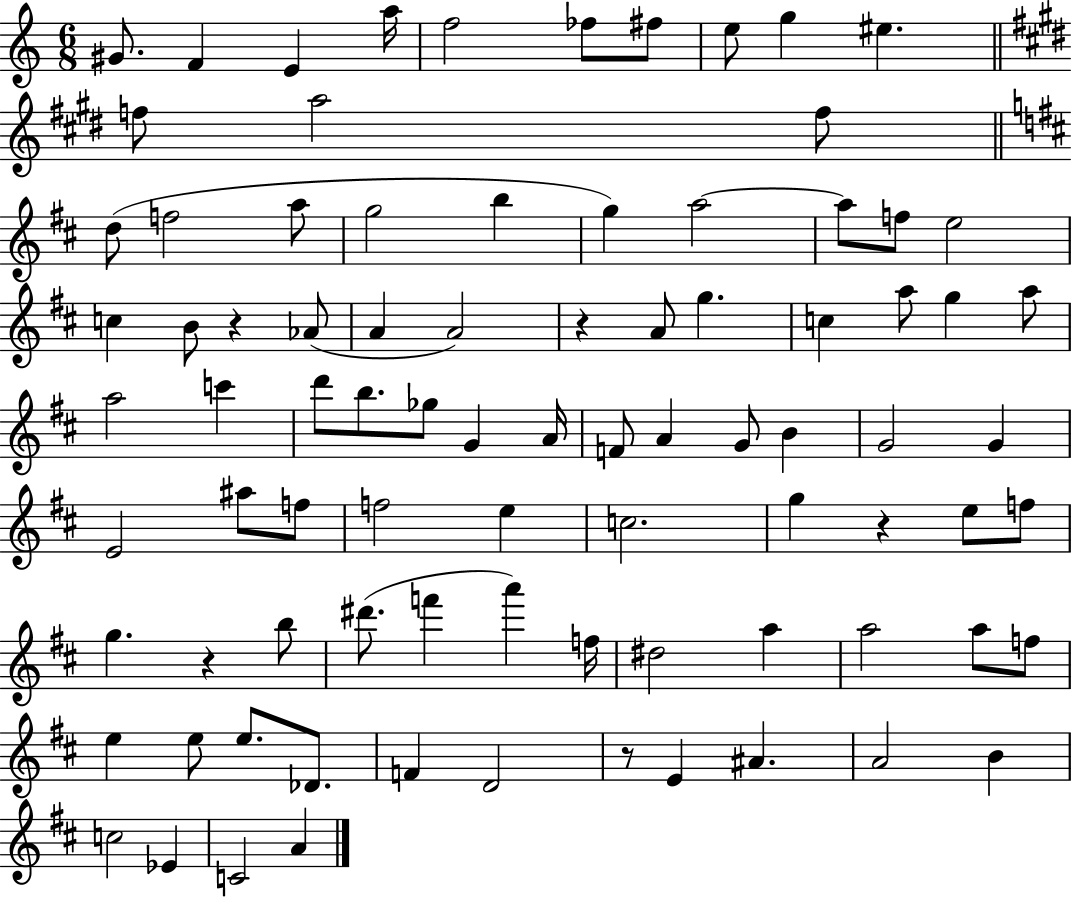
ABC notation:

X:1
T:
M:6/8
L:1/8
K:C
^G3/2 F2 E2 a/2 | f4 _f ^f | e g2 ^e3 ||
K:E
=f a4 =f ||
K:D
(d =f4 a | g4 b2 | g2) a4- | a =f e4 |
=c2 B z2 (_A | A2 A4) | z2 A g3 | =c2 a g2 a |
a4 =c'2 | d' b3/2 _g =G2 A/2 | =F A2 G B2 | G4 G2 |
E4 ^a =f | =f4 e2 | =c6 | g2 z2 e =f |
g3 z2 b | (^d'3/2 =f'2 a'2) =f/2 | ^d4 a2 | a4 a =f |
e2 e e3/2 _D3/2 | =F2 D4 | z E2 ^A3 | A4 B2 |
=c4 _E2 | =C4 A2 |]